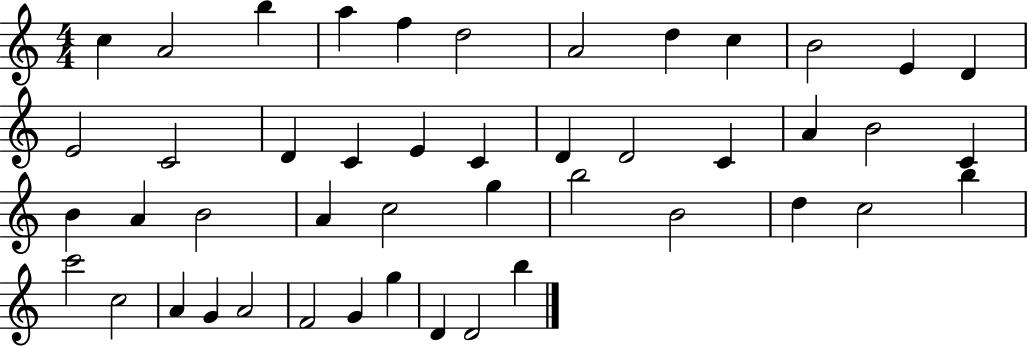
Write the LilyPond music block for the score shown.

{
  \clef treble
  \numericTimeSignature
  \time 4/4
  \key c \major
  c''4 a'2 b''4 | a''4 f''4 d''2 | a'2 d''4 c''4 | b'2 e'4 d'4 | \break e'2 c'2 | d'4 c'4 e'4 c'4 | d'4 d'2 c'4 | a'4 b'2 c'4 | \break b'4 a'4 b'2 | a'4 c''2 g''4 | b''2 b'2 | d''4 c''2 b''4 | \break c'''2 c''2 | a'4 g'4 a'2 | f'2 g'4 g''4 | d'4 d'2 b''4 | \break \bar "|."
}